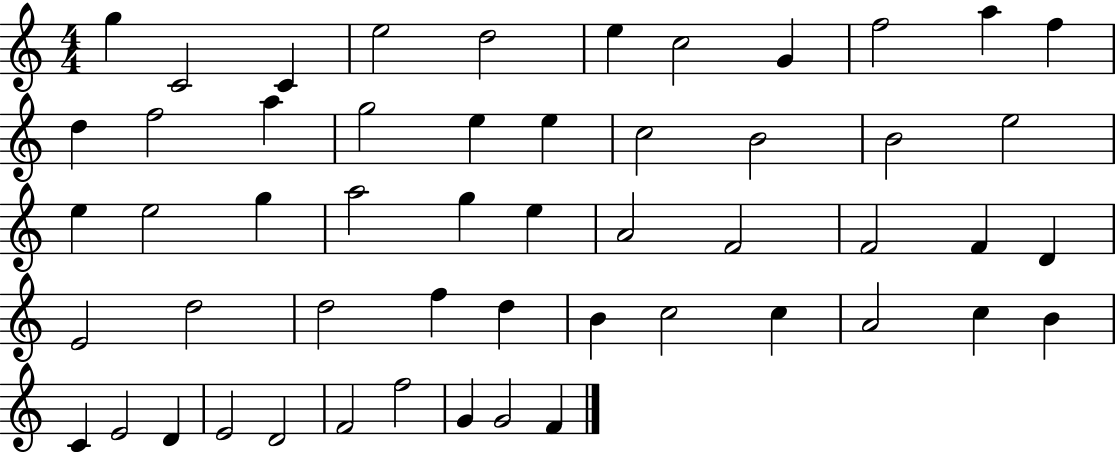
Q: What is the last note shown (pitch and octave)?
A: F4